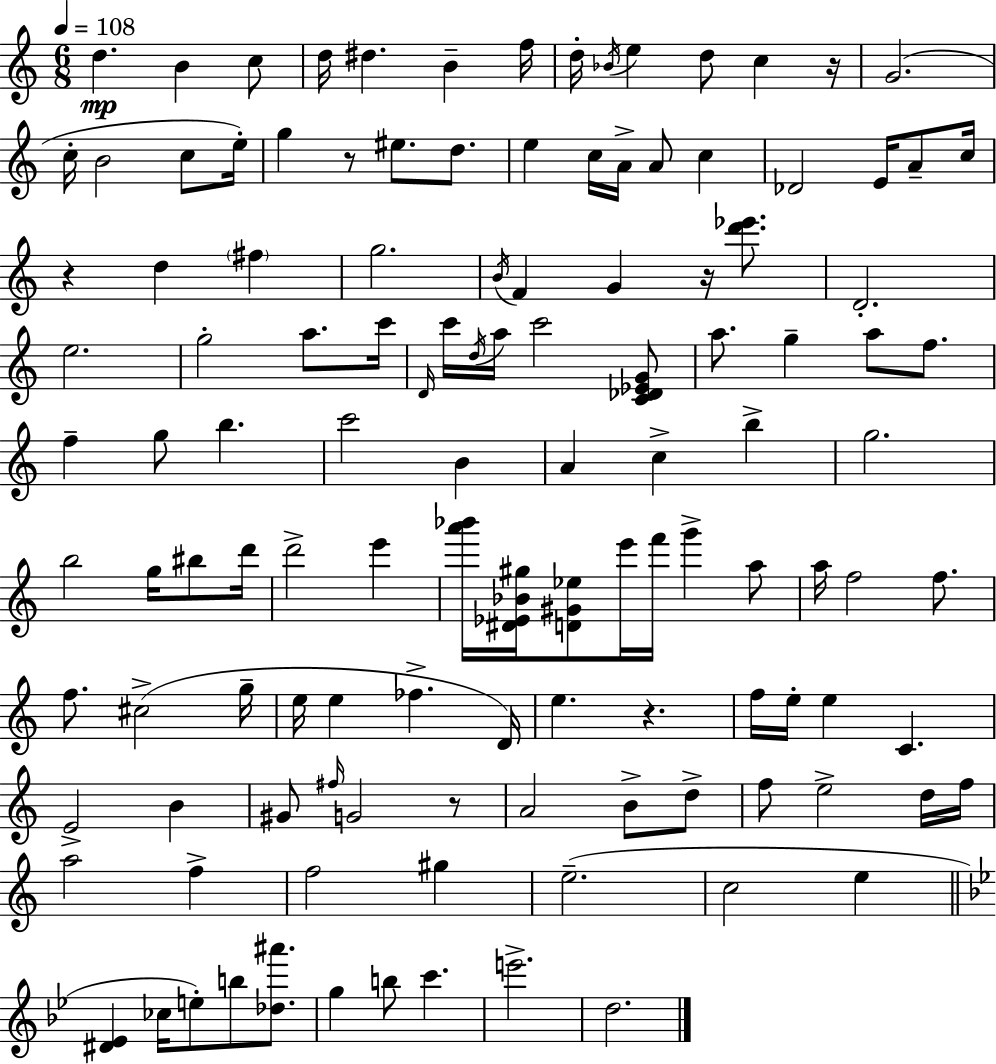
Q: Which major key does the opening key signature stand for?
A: C major